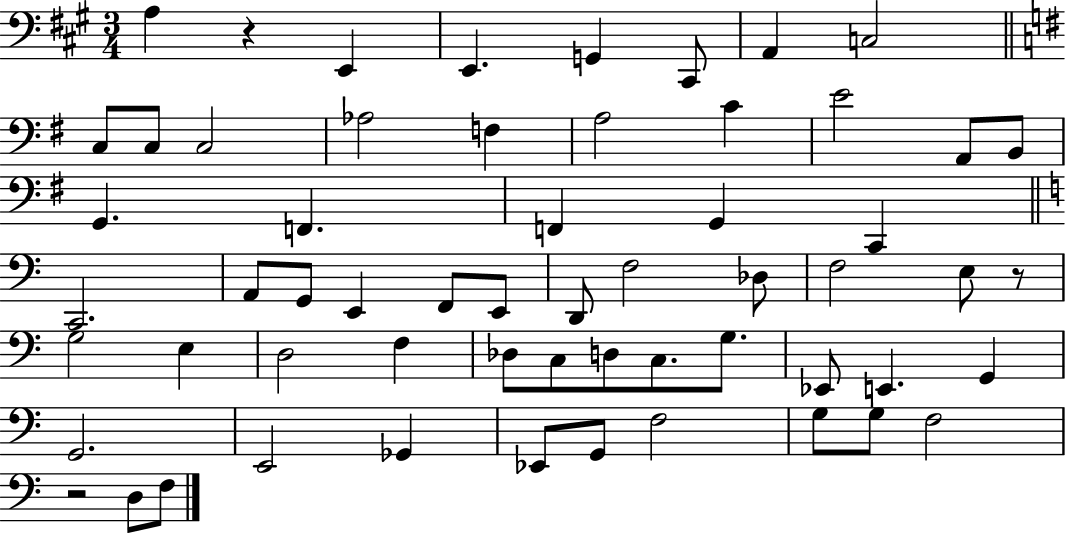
X:1
T:
M:3/4
L:1/8
K:A clef=bass
A,2 z2 E,,2 | E,,3 =G,,2 C,, | A,,2 =C,4 ||
K:G clef=bass
C, C, C,4 | _A,4 =F,2 | A,4 C2 | E4 A,, B,, |
G,,3 =F,,3 | =F,,2 G,,2 C,,2 ||
K:Am clef=bass
C,,6 | A,, G,, E,,2 F,, E,, | D,, F,4 _D, | F,4 E, z |
G,4 E,2 | D,4 F,2 | _D, C, =D, C,3/2 G,3/2 | _E,, =E,,3 G,,2 |
G,,6 | E,,4 _G,,2 | _E,, G,, F,4 | G, G, F,4 |
z4 D, F, |]